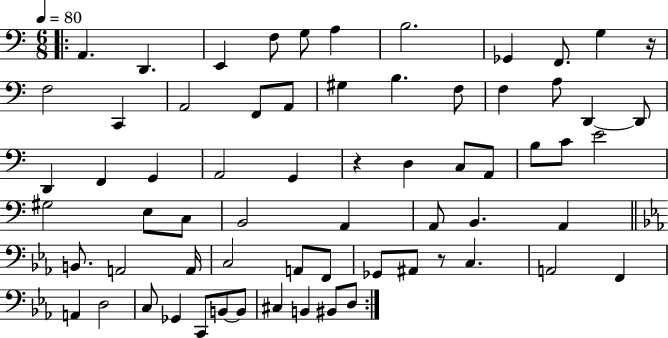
{
  \clef bass
  \numericTimeSignature
  \time 6/8
  \key c \major
  \tempo 4 = 80
  \repeat volta 2 { \bar ".|:" a,4. d,4. | e,4 f8 g8 a4 | b2. | ges,4 f,8. g4 r16 | \break f2 c,4 | a,2 f,8 a,8 | gis4 b4. f8 | f4 a8 d,4~ d,8 | \break d,4 f,4 g,4 | a,2 g,4 | r4 d4 c8 a,8 | b8 c'8 e'2 | \break gis2 e8 c8 | b,2 a,4 | a,8 b,4. a,4 | \bar "||" \break \key c \minor b,8. a,2 a,16 | c2 a,8 f,8 | ges,8 ais,8 r8 c4. | a,2 f,4 | \break a,4 d2 | c8 ges,4 c,8 b,8~ b,8 | cis4 b,4 bis,8 d8 | }
}